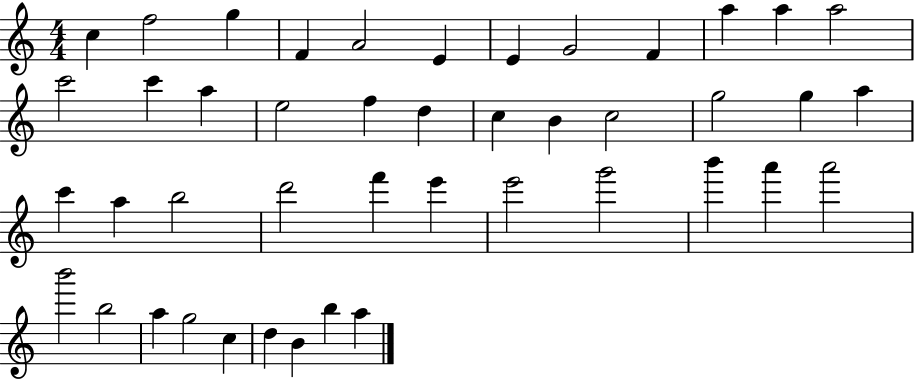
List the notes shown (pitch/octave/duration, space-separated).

C5/q F5/h G5/q F4/q A4/h E4/q E4/q G4/h F4/q A5/q A5/q A5/h C6/h C6/q A5/q E5/h F5/q D5/q C5/q B4/q C5/h G5/h G5/q A5/q C6/q A5/q B5/h D6/h F6/q E6/q E6/h G6/h B6/q A6/q A6/h B6/h B5/h A5/q G5/h C5/q D5/q B4/q B5/q A5/q